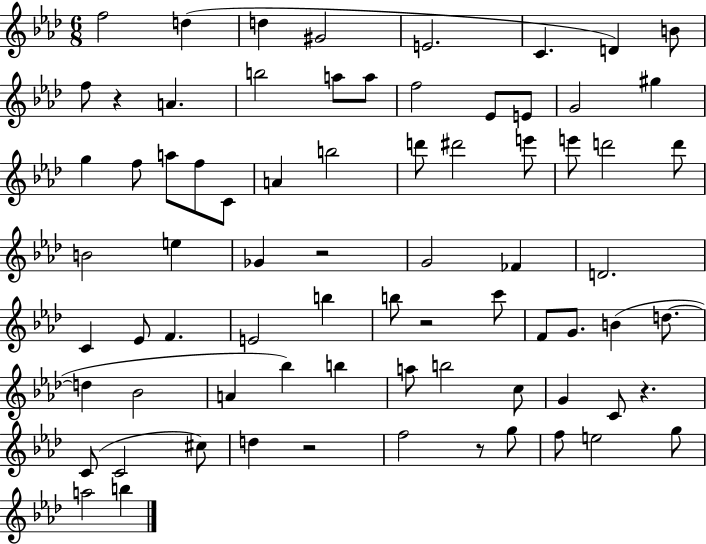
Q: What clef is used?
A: treble